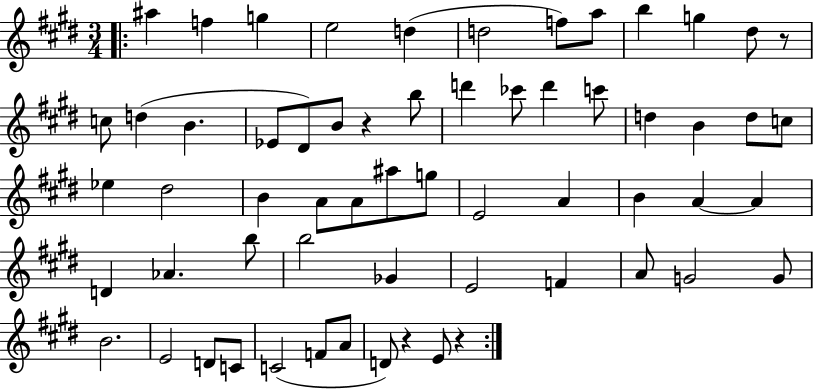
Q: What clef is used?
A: treble